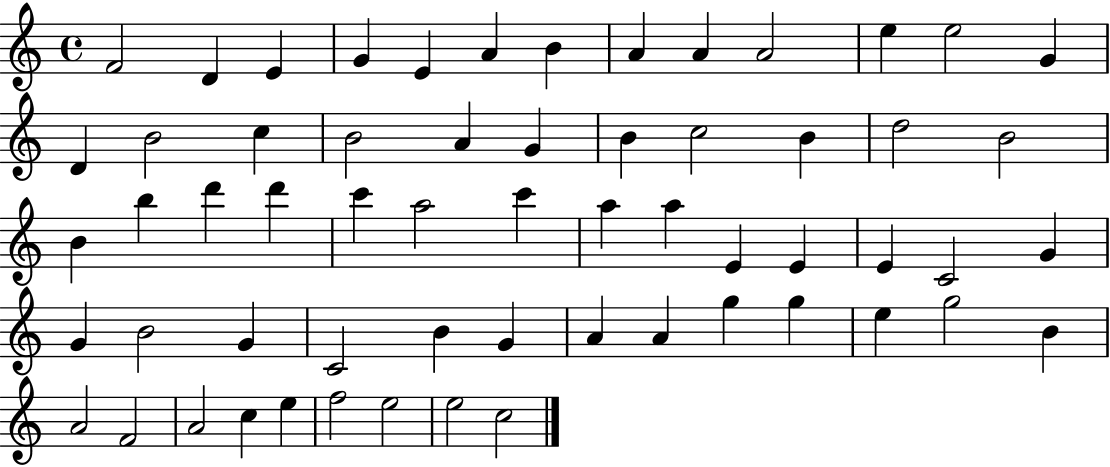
{
  \clef treble
  \time 4/4
  \defaultTimeSignature
  \key c \major
  f'2 d'4 e'4 | g'4 e'4 a'4 b'4 | a'4 a'4 a'2 | e''4 e''2 g'4 | \break d'4 b'2 c''4 | b'2 a'4 g'4 | b'4 c''2 b'4 | d''2 b'2 | \break b'4 b''4 d'''4 d'''4 | c'''4 a''2 c'''4 | a''4 a''4 e'4 e'4 | e'4 c'2 g'4 | \break g'4 b'2 g'4 | c'2 b'4 g'4 | a'4 a'4 g''4 g''4 | e''4 g''2 b'4 | \break a'2 f'2 | a'2 c''4 e''4 | f''2 e''2 | e''2 c''2 | \break \bar "|."
}